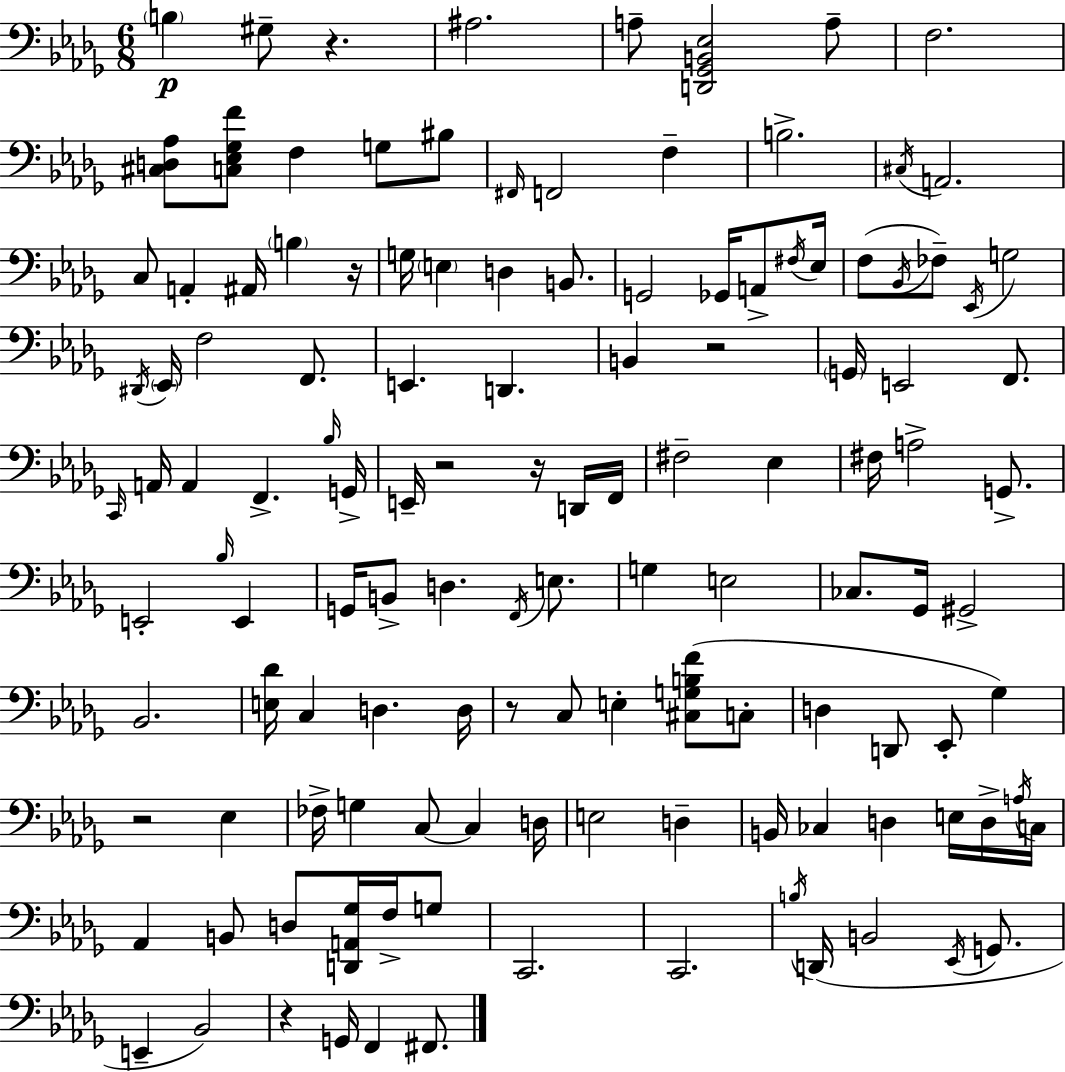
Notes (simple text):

B3/q G#3/e R/q. A#3/h. A3/e [D2,Gb2,B2,Eb3]/h A3/e F3/h. [C#3,D3,Ab3]/e [C3,Eb3,Gb3,F4]/e F3/q G3/e B#3/e {F#2/s} F2/h F3/q B3/h. {C#3/s} A2/h. C3/e A2/q A#2/s B3/q R/s G3/s E3/q D3/q B2/e. G2/h Gb2/s A2/e {F#3/s} Eb3/s F3/e {Bb2/s} Fb3/e {Eb2/s} G3/h {D#2/s} Eb2/s F3/h F2/e. E2/q. D2/q. B2/q R/h G2/s E2/h F2/e. {C2/s} A2/s A2/q F2/q. {Bb3/s} G2/s E2/s R/h R/s D2/s F2/s F#3/h Eb3/q F#3/s A3/h G2/e. E2/h {Bb3/s} E2/q G2/s B2/e D3/q. {F2/s} E3/e. G3/q E3/h Cb3/e. Gb2/s G#2/h Bb2/h. [E3,Db4]/s C3/q D3/q. D3/s R/e C3/e E3/q [C#3,G3,B3,F4]/e C3/e D3/q D2/e Eb2/e Gb3/q R/h Eb3/q Fb3/s G3/q C3/e C3/q D3/s E3/h D3/q B2/s Cb3/q D3/q E3/s D3/s {A3/s} C3/s Ab2/q B2/e D3/e [D2,A2,Gb3]/s F3/s G3/e C2/h. C2/h. {B3/s} D2/s B2/h {Eb2/s} G2/e. E2/q Bb2/h R/q G2/s F2/q F#2/e.